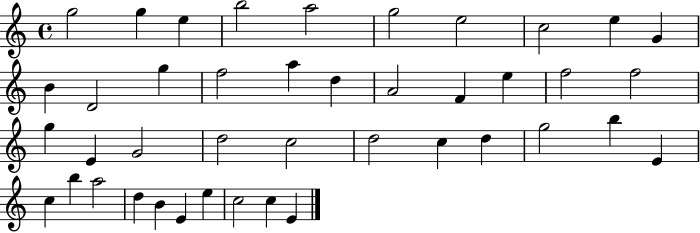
{
  \clef treble
  \time 4/4
  \defaultTimeSignature
  \key c \major
  g''2 g''4 e''4 | b''2 a''2 | g''2 e''2 | c''2 e''4 g'4 | \break b'4 d'2 g''4 | f''2 a''4 d''4 | a'2 f'4 e''4 | f''2 f''2 | \break g''4 e'4 g'2 | d''2 c''2 | d''2 c''4 d''4 | g''2 b''4 e'4 | \break c''4 b''4 a''2 | d''4 b'4 e'4 e''4 | c''2 c''4 e'4 | \bar "|."
}